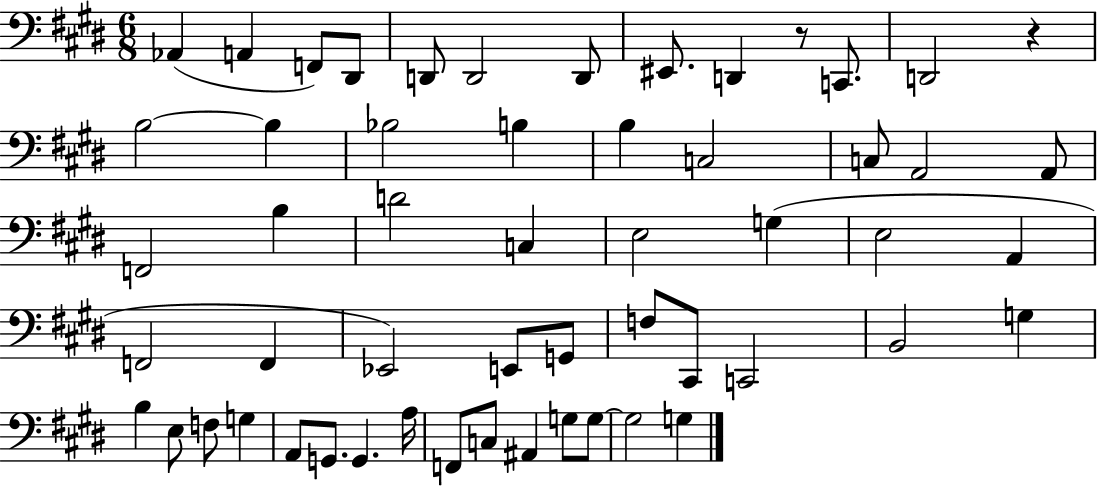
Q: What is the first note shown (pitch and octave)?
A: Ab2